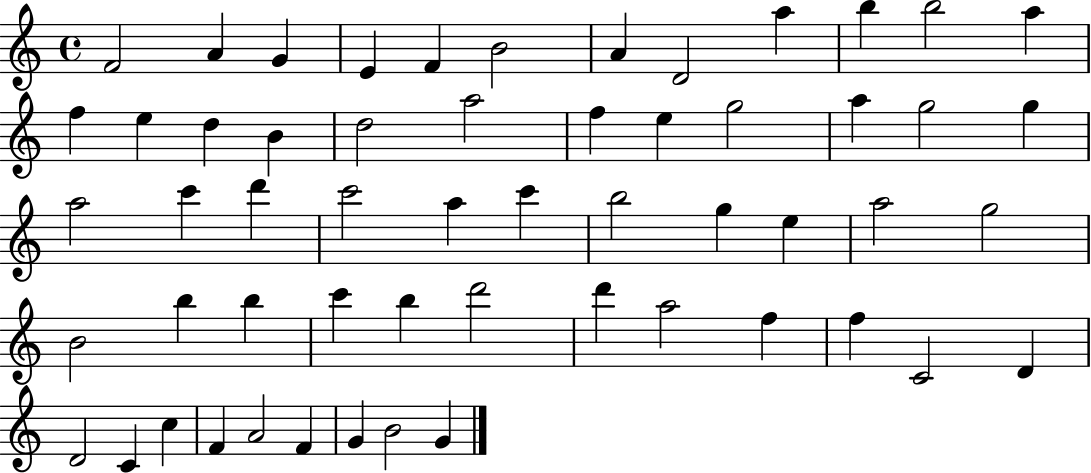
X:1
T:
M:C
L:1/8
K:C
F4 A2 G2 | E2 F2 B4 | A2 D4 a2 | b2 b4 a2 |
f2 e2 d2 B2 | d4 a4 | f2 e2 g4 | a2 g4 g2 |
a4 c'2 d'2 | c'4 a2 c'2 | b4 g2 e2 | a4 g4 |
B4 b2 b2 | c'2 b2 d'4 | d'2 a4 f2 | f2 C4 D2 |
D4 C2 c2 | F2 A4 F2 | G2 B4 G2 |]